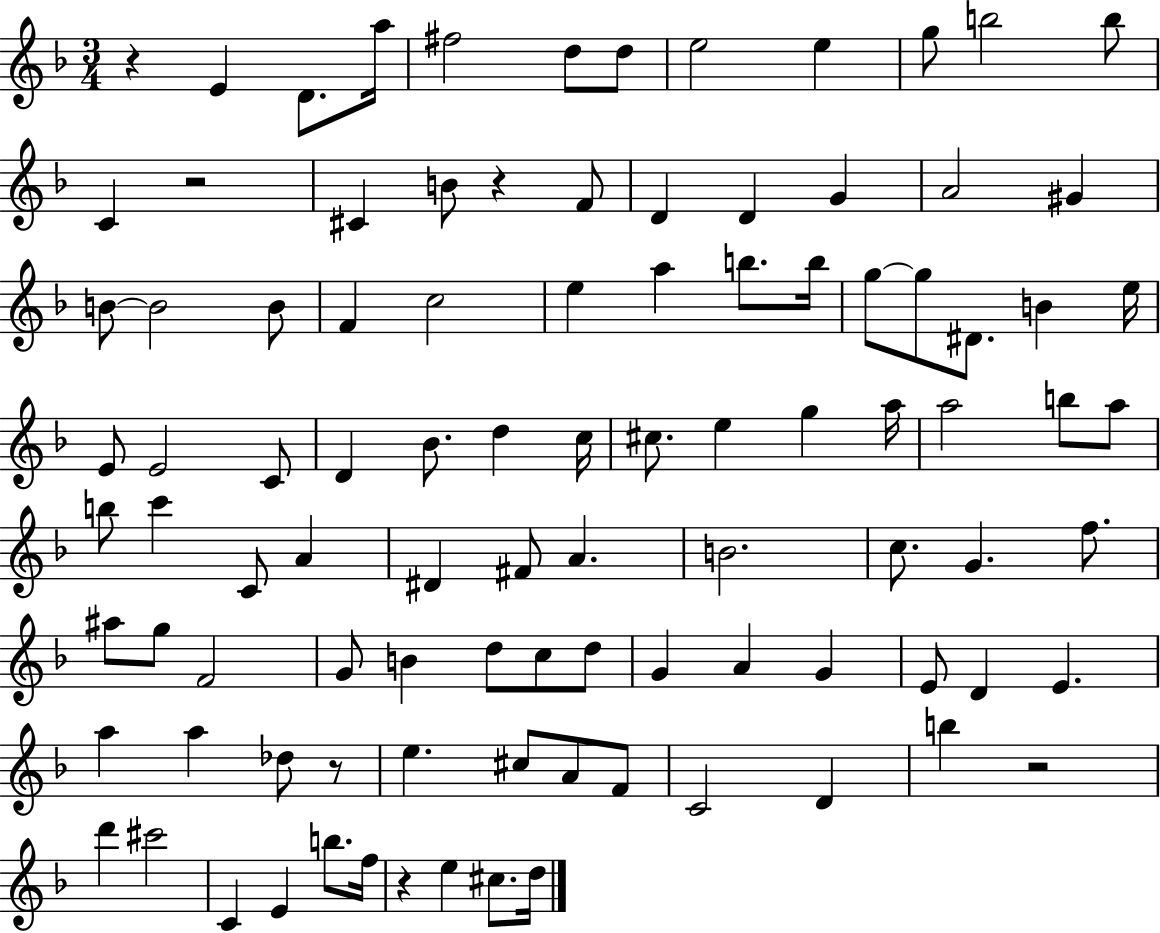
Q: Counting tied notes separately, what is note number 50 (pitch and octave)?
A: C6